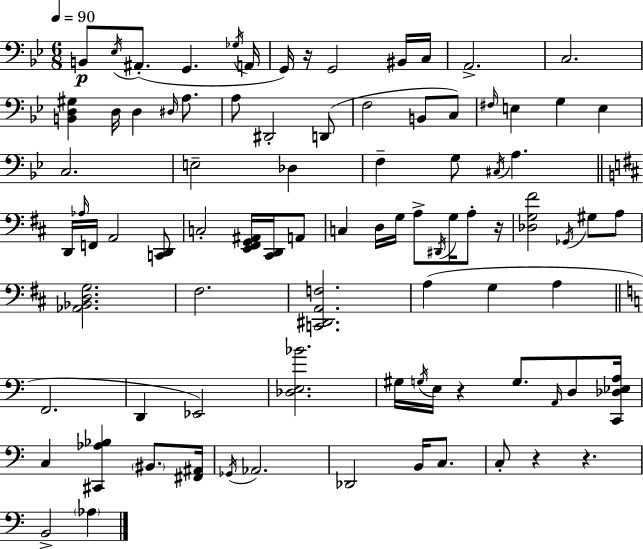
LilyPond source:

{
  \clef bass
  \numericTimeSignature
  \time 6/8
  \key g \minor
  \tempo 4 = 90
  b,8\p \acciaccatura { ees16 } ais,8.-.( g,4. \acciaccatura { ges16 } a,16 | g,16) r16 g,2 bis,16 c16 | a,2.-> | c2. | \break <b, d gis>4 d16 d4 \grace { dis16 } a8. | a8 dis,2-. d,8( | f2 b,8 c8) | \grace { fis16 } e4 g4 e4 | \break c2. | e2-- des4 | f4-- g8 \acciaccatura { cis16 } a4. | \bar "||" \break \key b \minor d,16 \grace { aes16 } f,16 a,2 <c, d,>8 | c2-. <e, fis, g, ais,>16 <cis, d,>16 a,8 | c4 d16 g16 a8-> \acciaccatura { dis,16 } g16 a8-. r16 | <des g fis'>2 \acciaccatura { ges,16 } gis8 a8 | \break <aes, bes, d g>2. | fis2. | <c, dis, a, f>2. | a4( g4 a4 | \break \bar "||" \break \key c \major f,2. | d,4 ees,2) | <des e bes'>2. | gis16 \acciaccatura { g16 } e16 r4 g8. \grace { a,16 } d8 <c, des ees a>16 | \break c4 <cis, aes bes>4 \parenthesize bis,8. <fis, ais,>16 | \acciaccatura { ges,16 } aes,2. | des,2 b,16 c8. | c8-. r4 r4. | \break b,2-> \parenthesize aes4 | \bar "|."
}